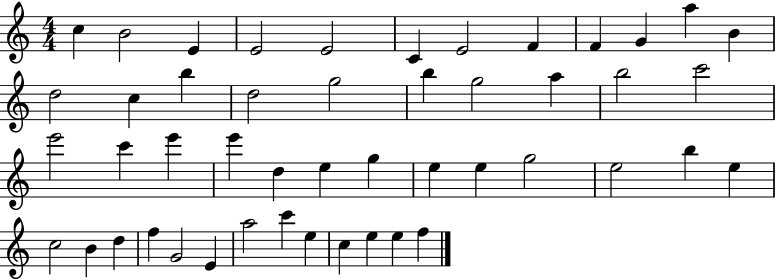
{
  \clef treble
  \numericTimeSignature
  \time 4/4
  \key c \major
  c''4 b'2 e'4 | e'2 e'2 | c'4 e'2 f'4 | f'4 g'4 a''4 b'4 | \break d''2 c''4 b''4 | d''2 g''2 | b''4 g''2 a''4 | b''2 c'''2 | \break e'''2 c'''4 e'''4 | e'''4 d''4 e''4 g''4 | e''4 e''4 g''2 | e''2 b''4 e''4 | \break c''2 b'4 d''4 | f''4 g'2 e'4 | a''2 c'''4 e''4 | c''4 e''4 e''4 f''4 | \break \bar "|."
}